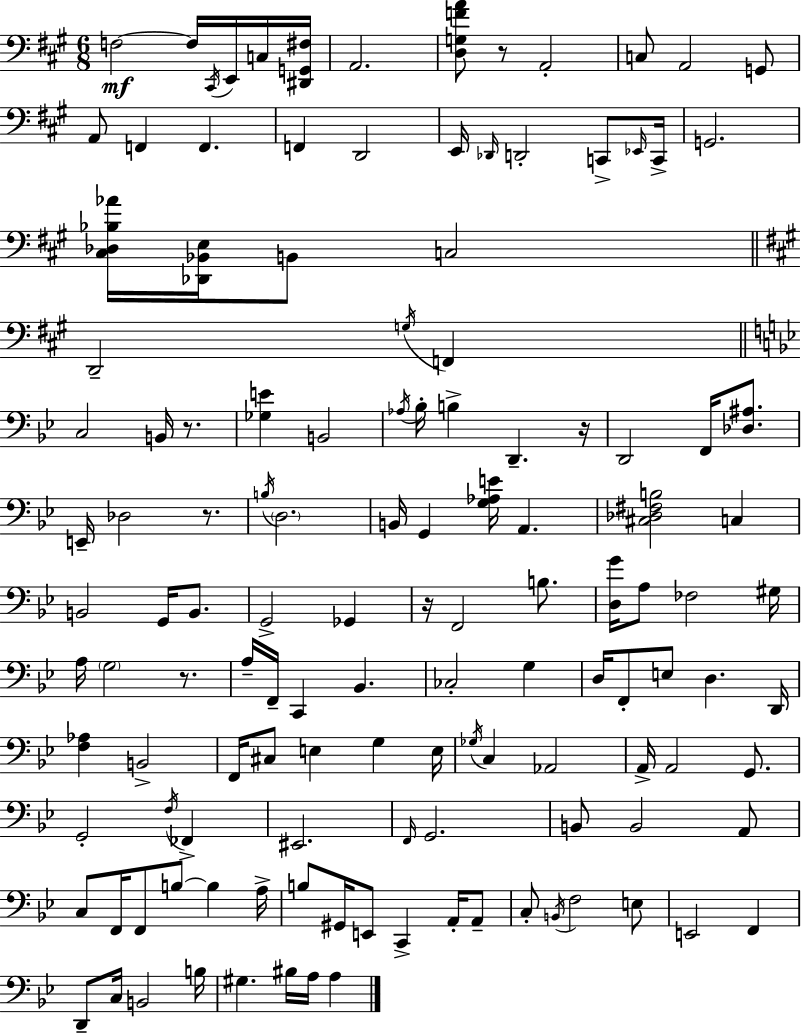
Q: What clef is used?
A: bass